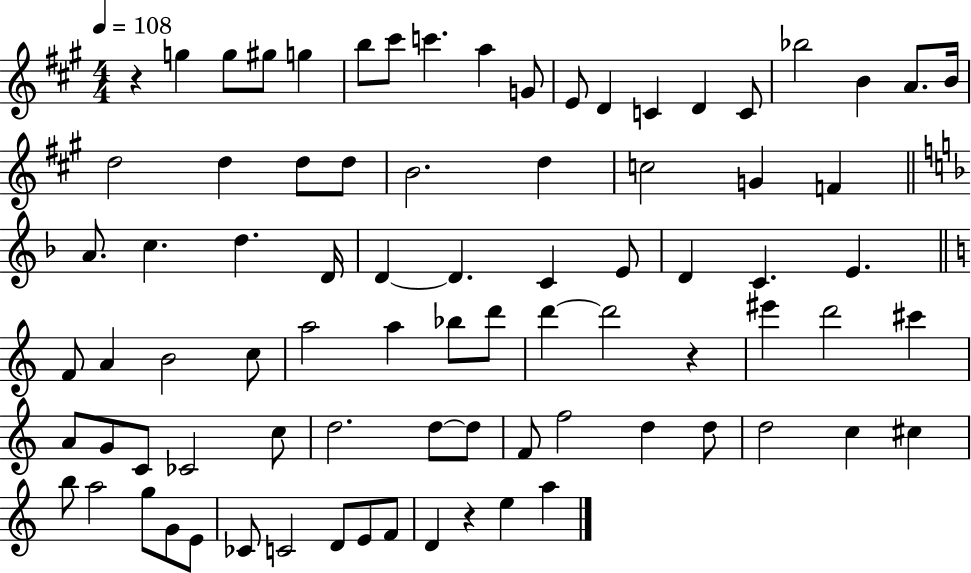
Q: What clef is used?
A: treble